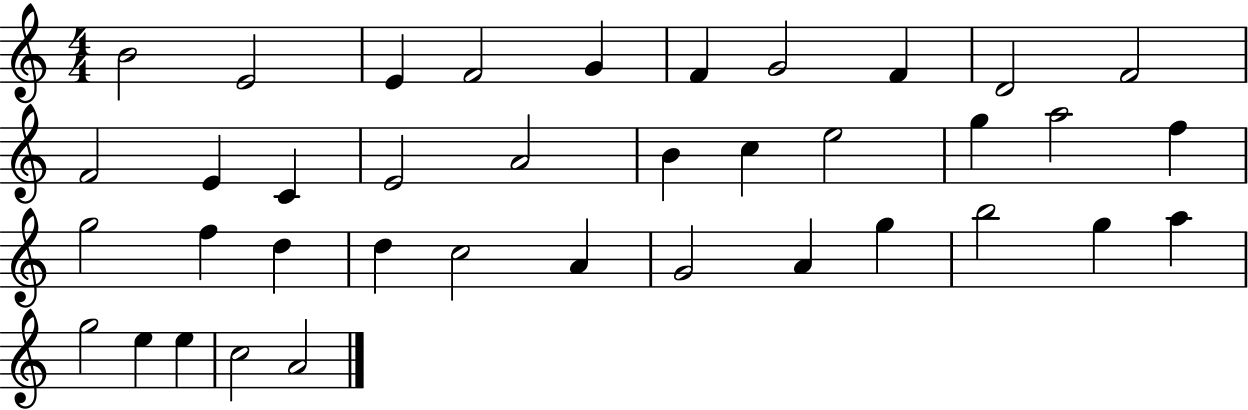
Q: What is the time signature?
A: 4/4